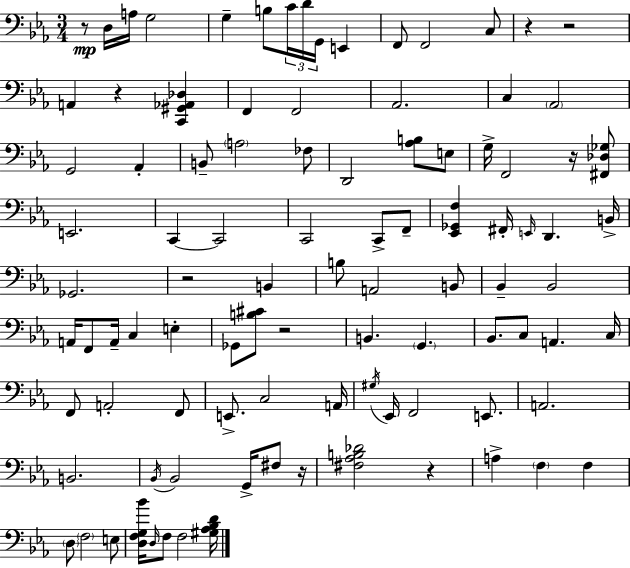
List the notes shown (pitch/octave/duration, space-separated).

R/e D3/s A3/s G3/h G3/q B3/e 3(C4/s D4/s G2/s) E2/q F2/e F2/h C3/e R/q R/h A2/q R/q [C2,G#2,Ab2,Db3]/q F2/q F2/h Ab2/h. C3/q Ab2/h G2/h Ab2/q B2/e A3/h Fb3/e D2/h [Ab3,B3]/e E3/e G3/s F2/h R/s [F#2,Db3,Gb3]/e E2/h. C2/q C2/h C2/h C2/e F2/e [Eb2,Gb2,F3]/q F#2/s {E2/s} D2/q. B2/s Gb2/h. R/h B2/q B3/e A2/h B2/e Bb2/q Bb2/h A2/s F2/e A2/s C3/q E3/q Gb2/e [B3,C#4]/e R/h B2/q. G2/q. Bb2/e. C3/e A2/q. C3/s F2/e A2/h F2/e E2/e. C3/h A2/s {G#3/s} Eb2/s F2/h E2/e. A2/h. B2/h. {Bb2/s} Bb2/h G2/s F#3/e R/s [F#3,Ab3,B3,Db4]/h R/q A3/q F3/q F3/q D3/e F3/h E3/e [D3,F3,G3,Bb4]/s {D3/s} F3/e F3/h [G#3,Ab3,Bb3,D4]/s